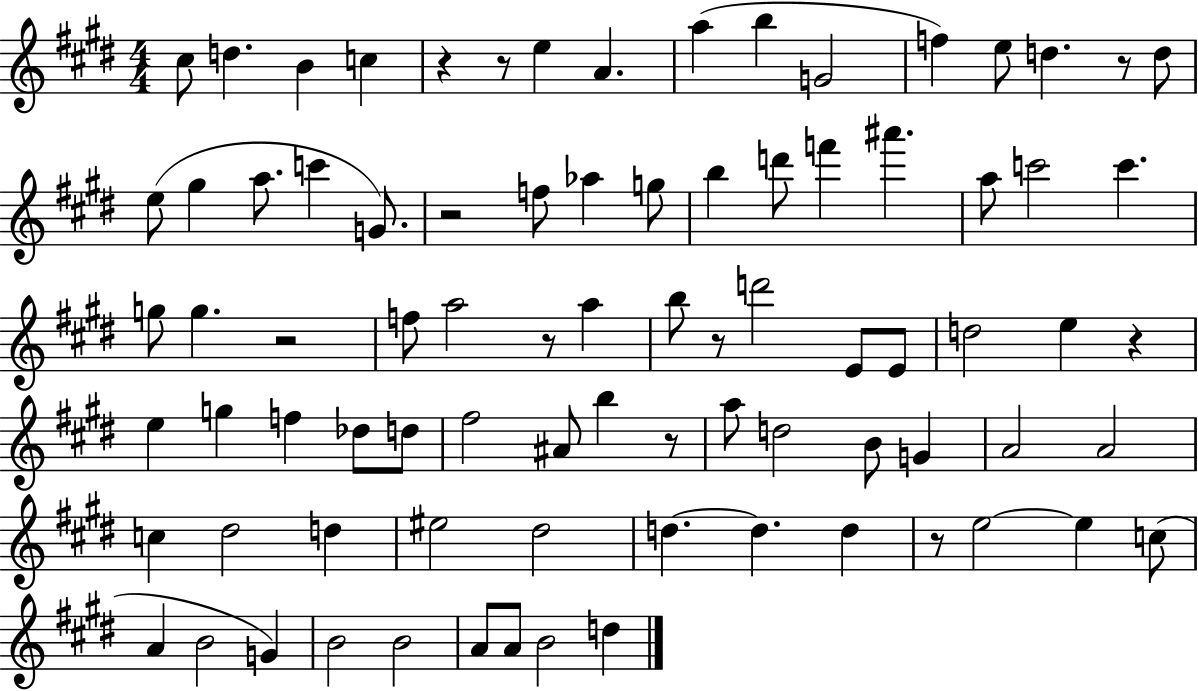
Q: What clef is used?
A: treble